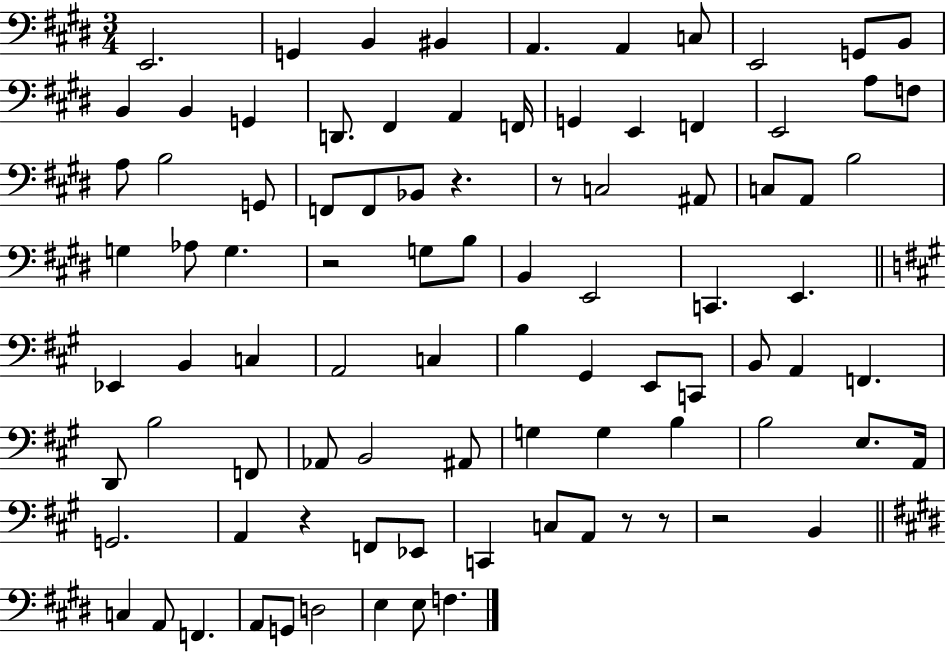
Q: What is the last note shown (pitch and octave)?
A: F3